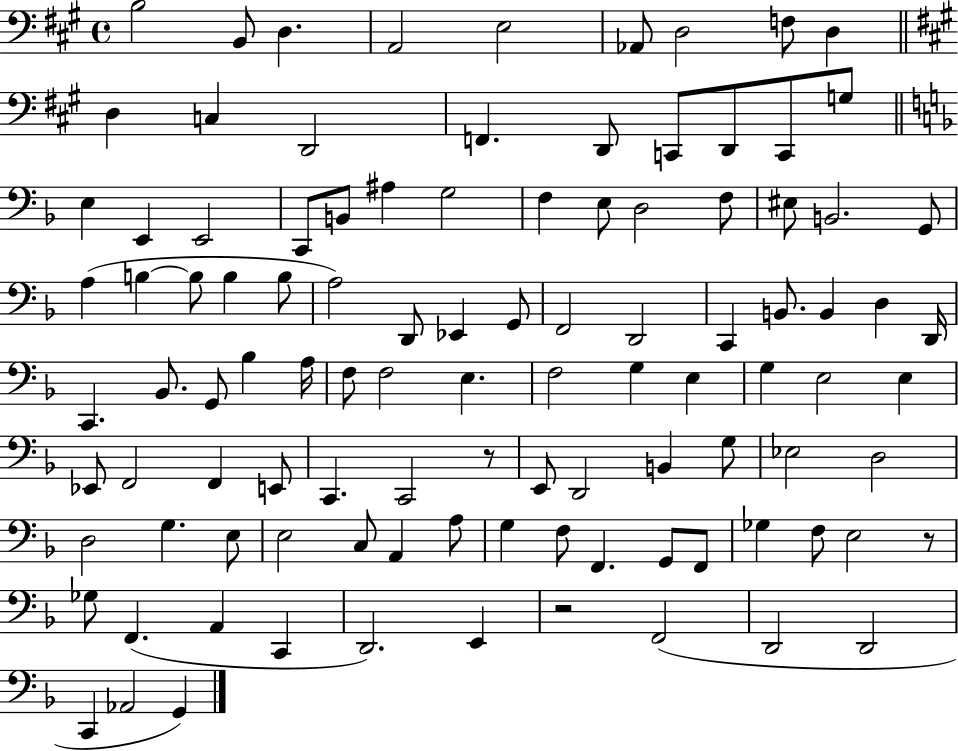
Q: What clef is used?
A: bass